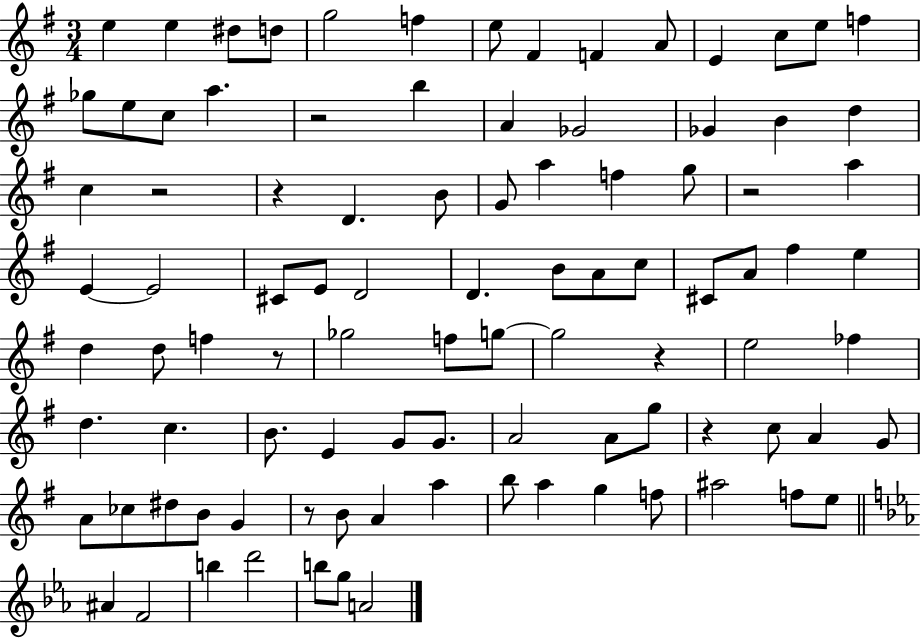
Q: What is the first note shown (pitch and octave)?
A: E5